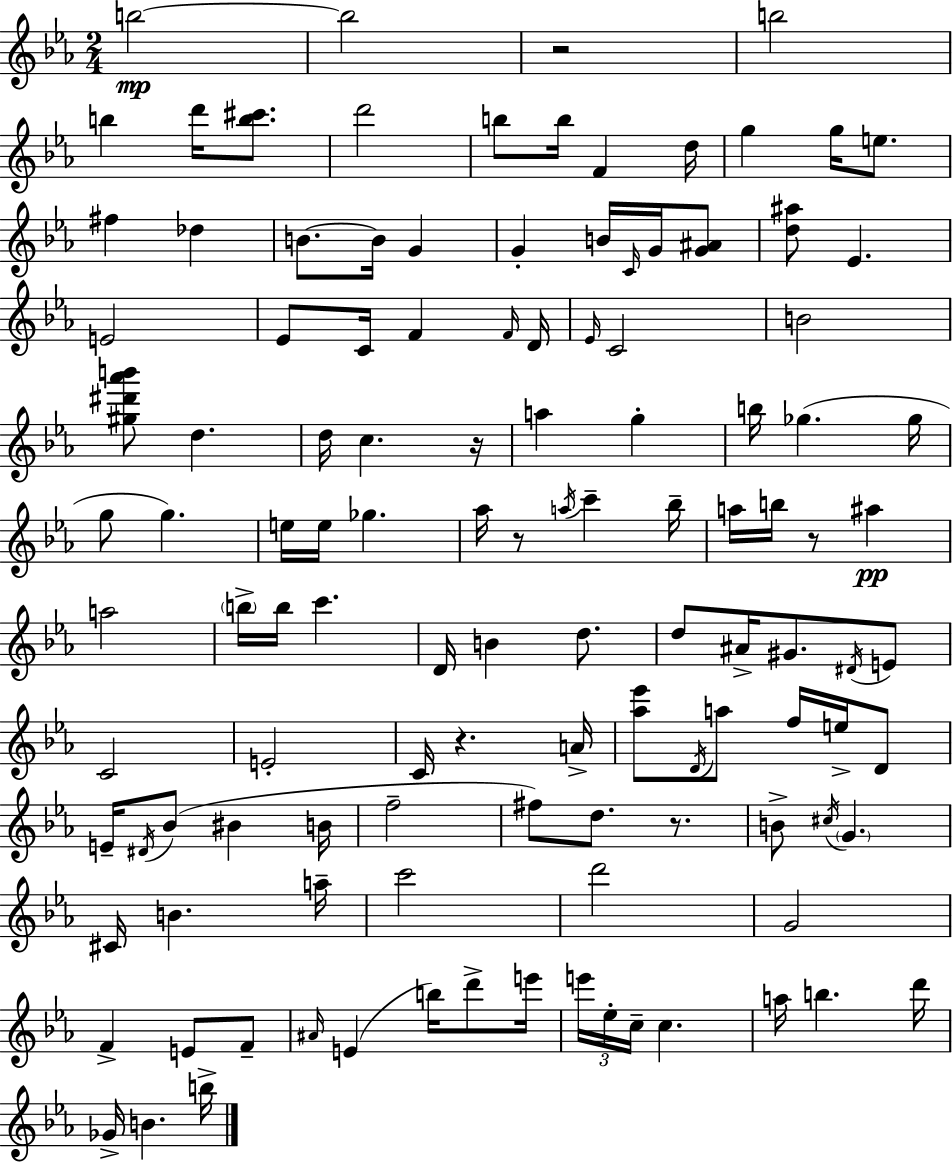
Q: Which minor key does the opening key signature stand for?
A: C minor